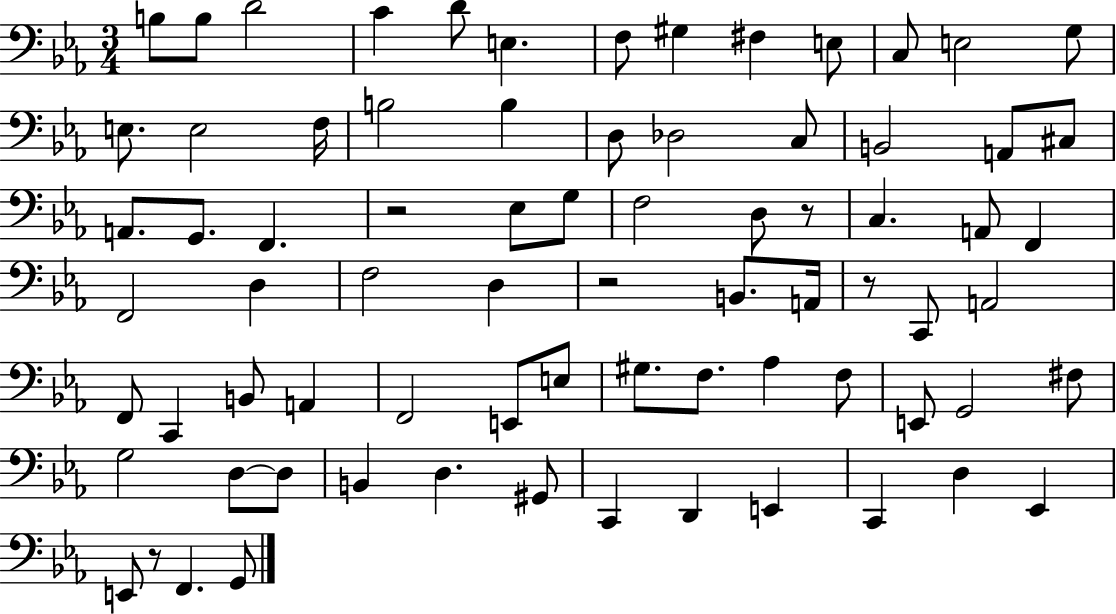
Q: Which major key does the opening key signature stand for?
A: Eb major